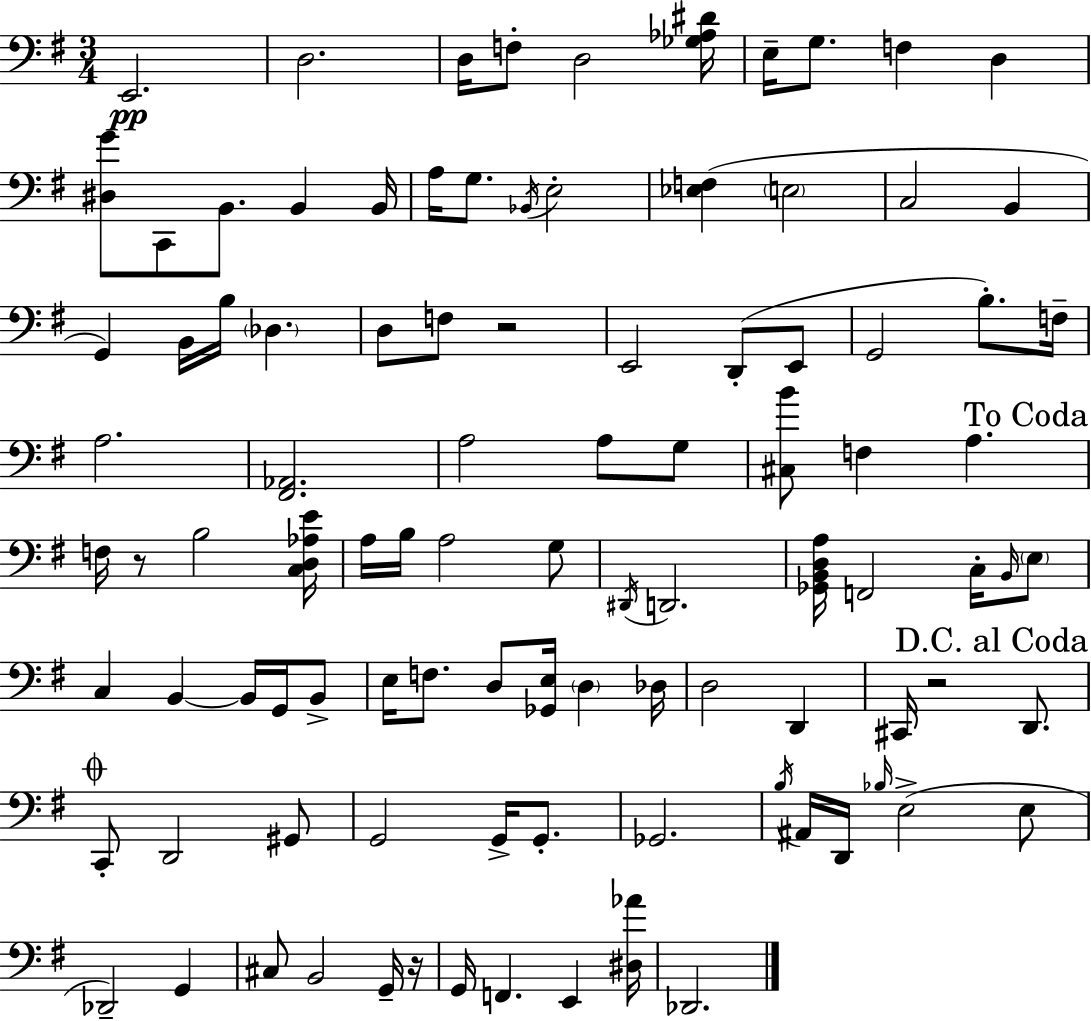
{
  \clef bass
  \numericTimeSignature
  \time 3/4
  \key e \minor
  e,2.\pp | d2. | d16 f8-. d2 <ges aes dis'>16 | e16-- g8. f4 d4 | \break <dis g'>8 c,8 b,8. b,4 b,16 | a16 g8. \acciaccatura { bes,16 } e2-. | <ees f>4( \parenthesize e2 | c2 b,4 | \break g,4) b,16 b16 \parenthesize des4. | d8 f8 r2 | e,2 d,8-.( e,8 | g,2 b8.-.) f16-- | \break a2. | <fis, aes,>2. | a2 a8 g8 | <cis b'>8 f4 a4. | \break \once \override Score.RehearsalMark.break-visibility = #begin-of-line-invisible \once \override Score.RehearsalMark.self-alignment-X = #RIGHT \mark "To Coda" f16 r8 b2 <c d aes e'>16 | a16 b16 a2 g8 | \acciaccatura { dis,16 } d,2. | <ges, b, d a>16 f,2 c16-. \grace { b,16 } \parenthesize e8 | \break c4 b,4~ b,16 g,16 b,8-> | e16 f8. d8 <ges, e>16 \parenthesize d4 des16 | d2 d,4 | cis,16 r2 d,8. | \break \once \override Score.RehearsalMark.break-visibility = #begin-of-line-invisible \once \override Score.RehearsalMark.self-alignment-X = #RIGHT \mark "D.C. al Coda" <>^\markup { \musicglyph "scripts.coda" } c,8-. d,2 gis,8 | g,2 g,16-> g,8.-. | ges,2. | \acciaccatura { b16 } ais,16 d,16 \grace { bes16 }( e2-> e8 | \break des,2--) g,4 | cis8 b,2 g,16-- r16 | g,16 f,4. e,4 <dis aes'>16 | des,2. | \break \bar "|."
}